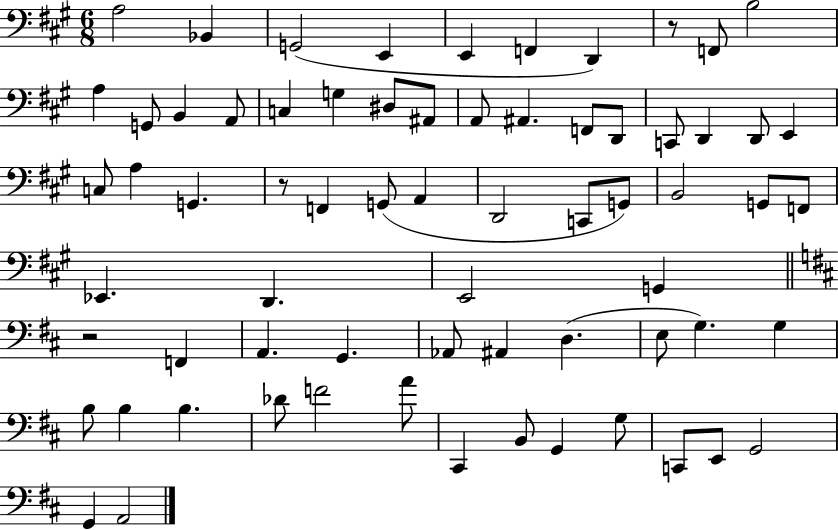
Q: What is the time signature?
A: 6/8